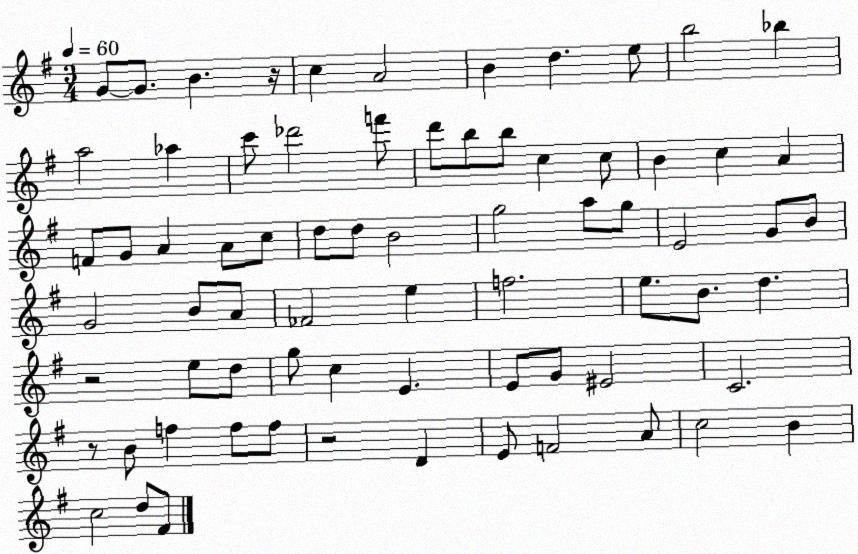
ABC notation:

X:1
T:
M:3/4
L:1/8
Q:1/4=60
K:G
G- G3/2 B3 z/2 | c2 A4 | B2 d3 e | b4 _b2 |
a4 _a2 | c' _d'4 =f' | d' b b c2 c | B2 c2 A2 |
=F G A2 A c | d d B4 | g4 a g | E4 G B |
G4 B A | _F4 e2 | =f6 | e3/2 B3/2 d3 |
z4 e d | g c2 E3 | E G ^E4 | C6 |
z B =f2 =f =f | z4 D2 | E =F4 A | c4 B2 |
c4 d F |]